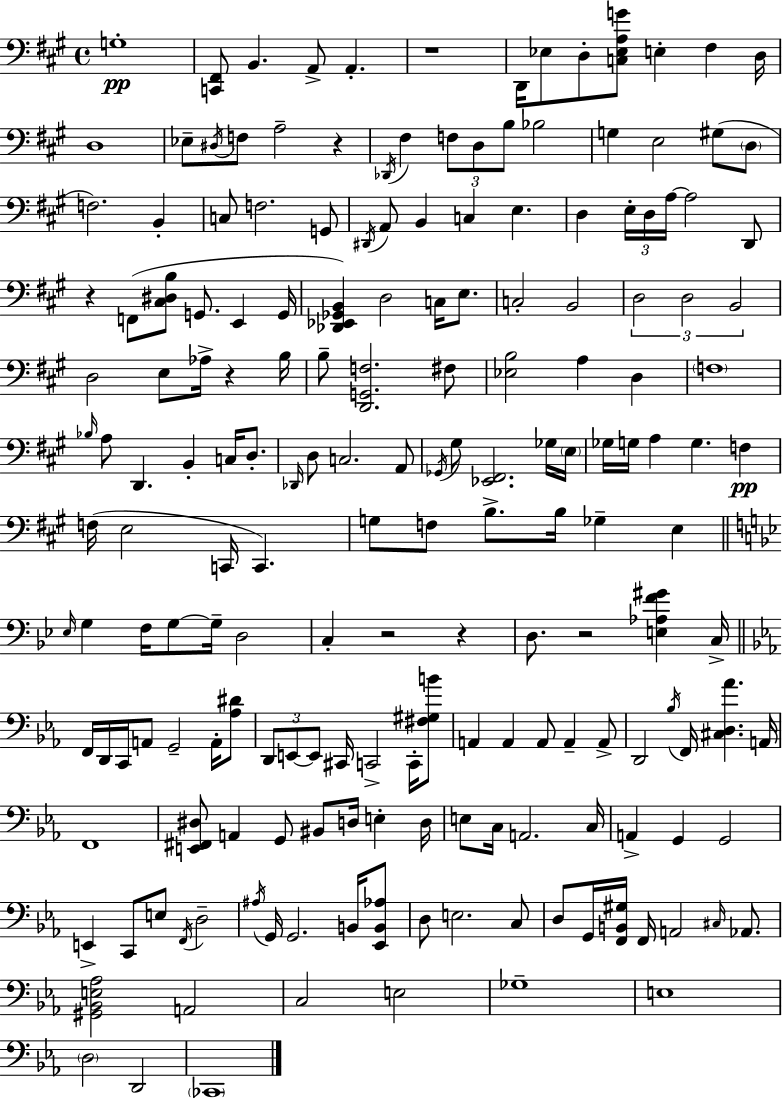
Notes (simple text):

G3/w [C2,F#2]/e B2/q. A2/e A2/q. R/w D2/s Eb3/e D3/e [C3,Eb3,A3,G4]/e E3/q F#3/q D3/s D3/w Eb3/e {D#3/s} F3/e A3/h R/q {Db2/s} F#3/q 3(F3/e D3/e B3/e) Bb3/h G3/q E3/h G#3/e D3/e F3/h. B2/q C3/e F3/h. G2/e {D#2/s} A2/e B2/q C3/q E3/q. D3/q 3(E3/s D3/s A3/s) A3/h D2/e R/q F2/e [C#3,D#3,B3]/e G2/e. E2/q G2/s [Db2,Eb2,Gb2,B2]/q D3/h C3/s E3/e. C3/h B2/h 3(D3/h D3/h B2/h) D3/h E3/e Ab3/s R/q B3/s B3/e [D2,G2,F3]/h. F#3/e [Eb3,B3]/h A3/q D3/q F3/w {Bb3/s} A3/e D2/q. B2/q C3/s D3/e. {Db2/s} D3/e C3/h. A2/e {Gb2/s} G#3/e [Eb2,F#2]/h. Gb3/s E3/s Gb3/s G3/s A3/q G3/q. F3/q F3/s E3/h C2/s C2/q. G3/e F3/e B3/e. B3/s Gb3/q E3/q {Eb3/s} G3/q F3/s G3/e G3/s D3/h C3/q R/h R/q D3/e. R/h [E3,Ab3,F4,G#4]/q C3/s F2/s D2/s C2/s A2/e G2/h A2/s [Ab3,D#4]/e 3(D2/e E2/e E2/e) C#2/s C2/h C2/s [F#3,G#3,B4]/e A2/q A2/q A2/e A2/q A2/e D2/h {Bb3/s} F2/s [C#3,D3,Ab4]/q. A2/s F2/w [E2,F#2,D#3]/e A2/q G2/e B#2/e D3/s E3/q D3/s E3/e C3/s A2/h. C3/s A2/q G2/q G2/h E2/q C2/e E3/e {F2/s} D3/h {A#3/s} G2/s G2/h. B2/s [Eb2,B2,Ab3]/e D3/e E3/h. C3/e D3/e G2/s [F2,B2,G#3]/s F2/s A2/h {C#3/s} Ab2/e. [G#2,Bb2,E3,Ab3]/h A2/h C3/h E3/h Gb3/w E3/w D3/h D2/h Cb2/w